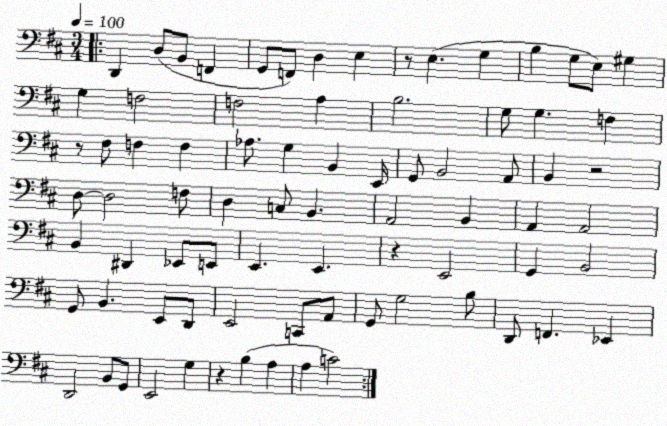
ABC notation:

X:1
T:
M:3/4
L:1/8
Q:1/4=100
K:D clef=bass
|: D,,2 (D, B,, =F,,2 | G,, =F,,) D,2 E,2 | z (E,3 G,2 | B,2 G, E,) ^G,2 |
G,2 =F,4 | =F,4 A,2 | B,6 | G, G,3 =F,2 |
z F, =F,2 =F,2 | _A,3/2 G,2 B,,2 E,,/2 | G,, B,,4 A,, | B,,2 z4 |
D,- D,4 =F, | D,2 =C, B,,3 | A,,4 B,,2 | A,,2 A,,4 |
B,,2 ^D,,2 _E,, =E,, | E,,3 E,,3 | z2 E,,4 | G,,2 B,,4 |
G,, B,,3 E,, D,, | E,,4 =C,, A,, | G,, G,4 B, | D,, =F,,3 _E,,2 |
D,,4 B,, G,, | E,,4 G,2 | z2 (B,2 A,2 | A,2 =C4) :|